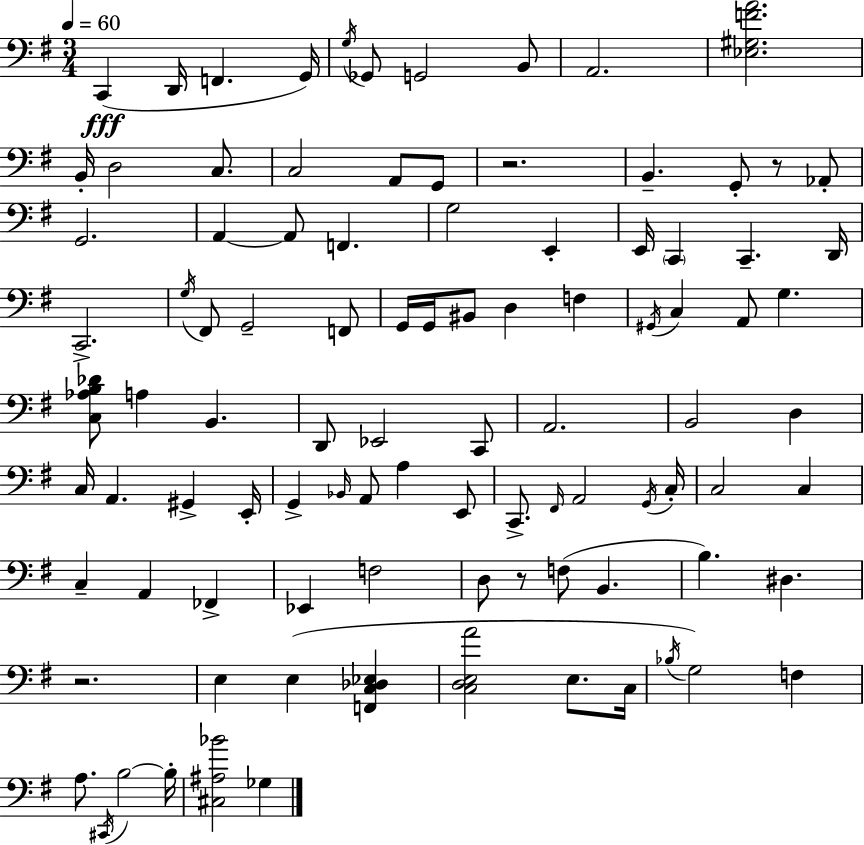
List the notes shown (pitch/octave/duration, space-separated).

C2/q D2/s F2/q. G2/s {G3/s} Gb2/e G2/h B2/e A2/h. [Eb3,G#3,F4,A4]/h. B2/s D3/h C3/e. C3/h A2/e G2/e R/h. B2/q. G2/e R/e Ab2/e G2/h. A2/q A2/e F2/q. G3/h E2/q E2/s C2/q C2/q. D2/s C2/h. {G3/s} F#2/e G2/h F2/e G2/s G2/s B#2/e D3/q F3/q {G#2/s} C3/q A2/e G3/q. [C3,Ab3,B3,Db4]/e A3/q B2/q. D2/e Eb2/h C2/e A2/h. B2/h D3/q C3/s A2/q. G#2/q E2/s G2/q {Bb2/s} A2/e A3/q E2/e C2/e. {F#2/s} A2/h {G2/s} C3/s C3/h C3/q C3/q A2/q Fb2/q Eb2/q F3/h D3/e R/e F3/e B2/q. B3/q. D#3/q. R/h. E3/q E3/q [F2,C3,Db3,Eb3]/q [C3,D3,E3,A4]/h E3/e. C3/s {Bb3/s} G3/h F3/q A3/e. {C#2/s} B3/h B3/s [C#3,A#3,Bb4]/h Gb3/q